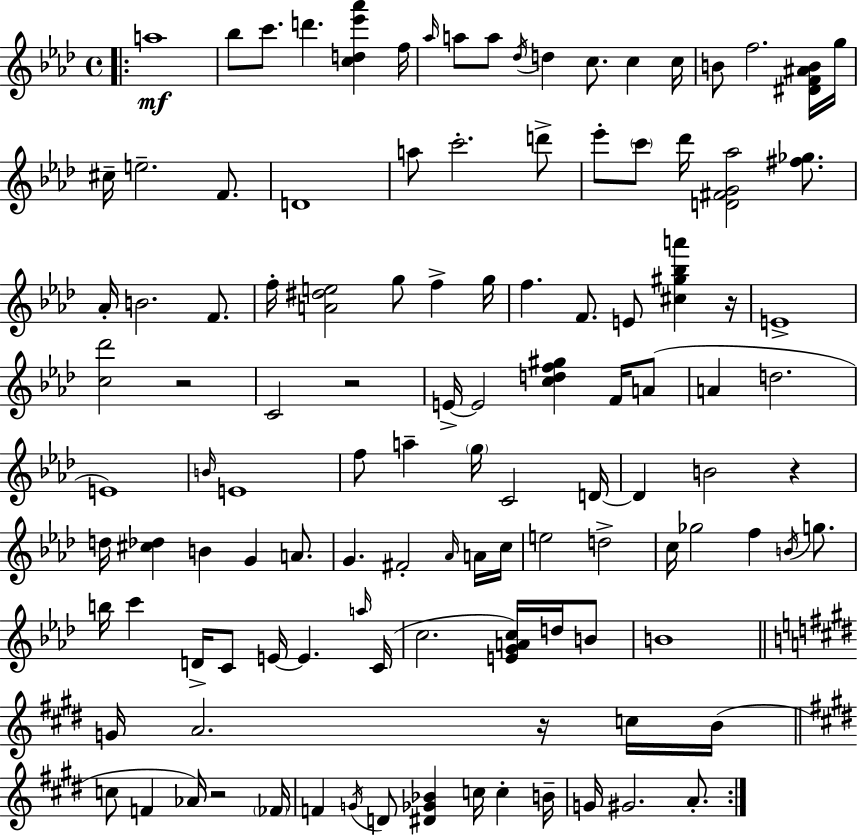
{
  \clef treble
  \time 4/4
  \defaultTimeSignature
  \key aes \major
  \repeat volta 2 { \bar ".|:" a''1\mf | bes''8 c'''8. d'''4. <c'' d'' ees''' aes'''>4 f''16 | \grace { aes''16 } a''8 a''8 \acciaccatura { des''16 } d''4 c''8. c''4 c''16 | b'8 f''2. <dis' f' ais' b'>16 g''16 | \break cis''16-- e''2.-- f'8. | d'1 | a''8 c'''2.-. d'''8-> | ees'''8-. \parenthesize c'''8 des'''16 <d' fis' g' aes''>2 <fis'' ges''>8. | \break aes'16-. b'2. f'8. | f''16-. <a' dis'' e''>2 g''8 f''4-> g''16 | f''4. f'8. e'8 <cis'' gis'' bes'' a'''>4 r16 | e'1-> | \break <c'' des'''>2 r2 | c'2 r2 | e'16->~ e'2 <c'' d'' f'' gis''>4 f'16 a'8( | a'4 d''2. | \break e'1) | \grace { b'16 } e'1 | f''8 a''4-- \parenthesize g''16 c'2 d'16~ | d'4 b'2 r4 | \break d''16 <cis'' des''>4 b'4 g'4 a'8. | g'4. fis'2-. \grace { aes'16 } a'16 c''16 | e''2 d''2-> | c''16 ges''2 f''4 \acciaccatura { b'16 } g''8. | \break b''16 c'''4 d'16-> c'8 e'16~ e'4. \grace { a''16 } c'16( | c''2. <e' g' a' c''>16) d''16 b'8 | b'1 | \bar "||" \break \key e \major g'16 a'2. r16 c''16 b'16( | \bar "||" \break \key e \major c''8 f'4 aes'16) r2 \parenthesize fes'16 | f'4 \acciaccatura { g'16 } d'8 <dis' ges' bes'>4 c''16 c''4-. b'16-- | g'16 gis'2. a'8.-. | }
}